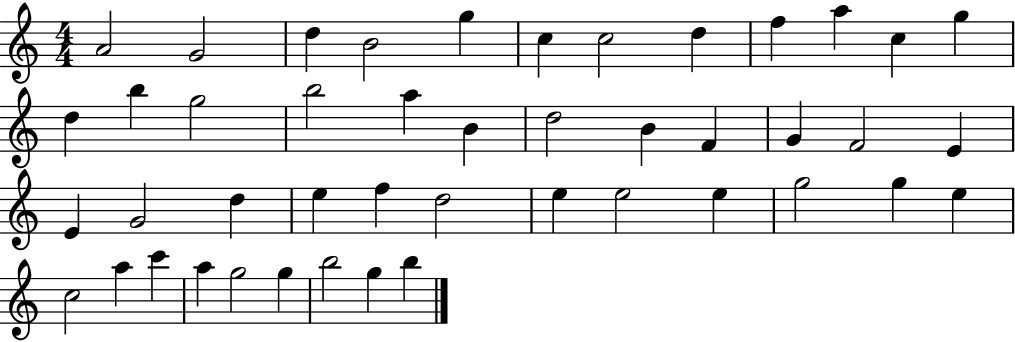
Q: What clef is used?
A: treble